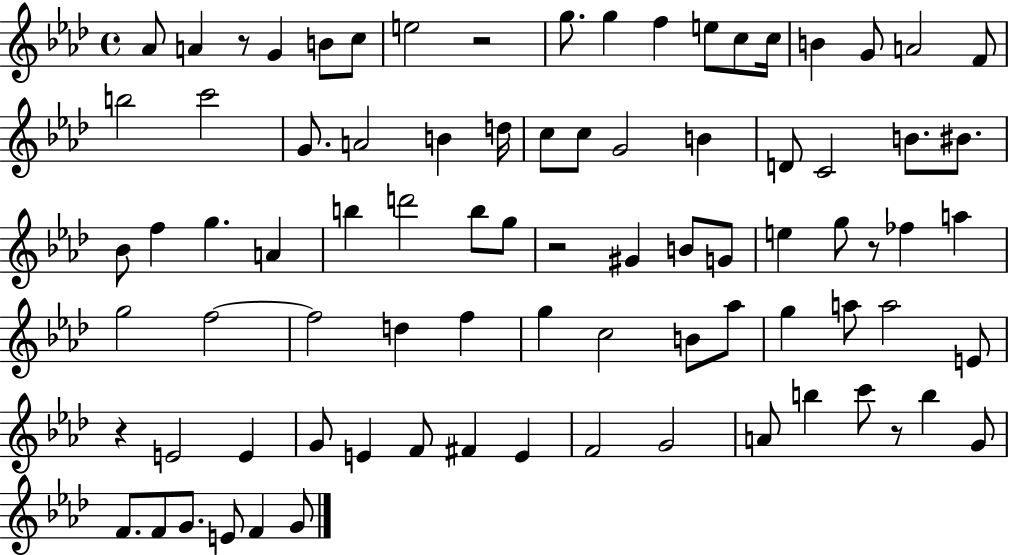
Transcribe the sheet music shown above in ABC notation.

X:1
T:
M:C
L:1/8
K:Ab
A =A2 z G2 =B c | =e4 z4 | g3/2 g2 f2 =e c c/2 | =B2 G =A4 F |
=b4 c'4 | G3/2 =A4 =B2 =d/2 | c c G4 =B2 | =D C4 =B3/2 ^B3/2 |
B f2 g3 =A2 | =b2 =d'4 =b g | z4 ^G2 =B =G | =e2 g z _f2 =a2 |
g4 f4- | f4 =d2 f2 | g2 c4 =B a | g2 =a =a4 =E |
z2 =E4 =E2 | G =E2 F ^F2 =E2 | F4 G4 | =A =b2 c' z =b2 G |
F3/2 F G3/2 =E F2 G |]